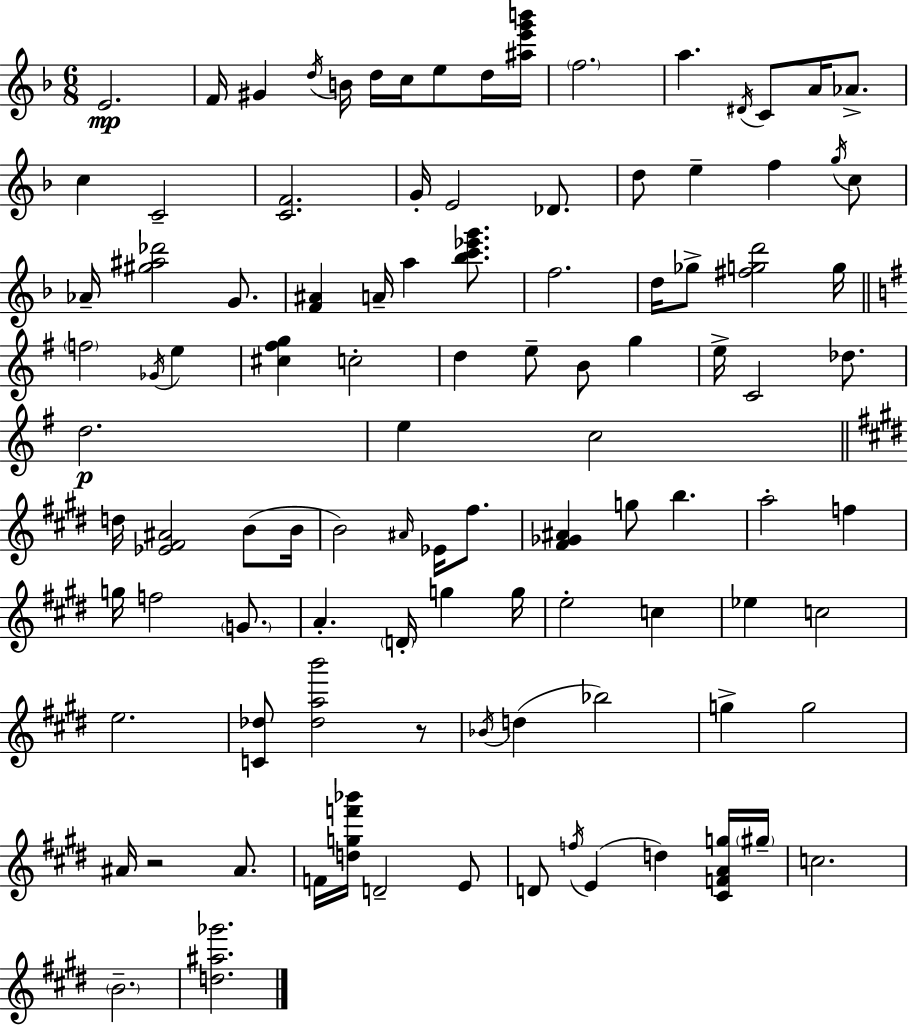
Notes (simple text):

E4/h. F4/s G#4/q {D5/s} B4/s D5/s C5/s E5/e D5/s [A#5,E6,G6,B6]/s F5/h. A5/q. {D#4/s} C4/e A4/s Ab4/e. C5/q C4/h [C4,F4]/h. G4/s E4/h Db4/e. D5/e E5/q F5/q {G5/s} C5/e Ab4/s [G#5,A#5,Db6]/h G4/e. [F4,A#4]/q A4/s A5/q [Bb5,C6,Eb6,G6]/e. F5/h. D5/s Gb5/e [F#5,G5,D6]/h G5/s F5/h {Gb4/s} E5/q [C#5,F#5,G5]/q C5/h D5/q E5/e B4/e G5/q E5/s C4/h Db5/e. D5/h. E5/q C5/h D5/s [Eb4,F#4,A#4]/h B4/e B4/s B4/h {A#4/s} Eb4/s F#5/e. [F#4,Gb4,A#4]/q G5/e B5/q. A5/h F5/q G5/s F5/h G4/e. A4/q. D4/s G5/q G5/s E5/h C5/q Eb5/q C5/h E5/h. [C4,Db5]/e [Db5,A5,B6]/h R/e {Bb4/s} D5/q Bb5/h G5/q G5/h A#4/s R/h A#4/e. F4/s [D5,G5,F6,Bb6]/s D4/h E4/e D4/e {F5/s} E4/q D5/q [C#4,F4,A4,G5]/s G#5/s C5/h. B4/h. [D5,A#5,Gb6]/h.